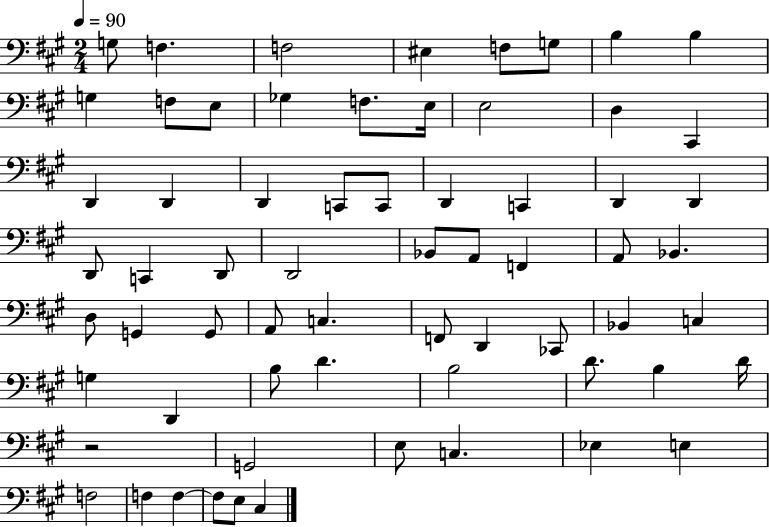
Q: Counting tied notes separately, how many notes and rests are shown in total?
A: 65